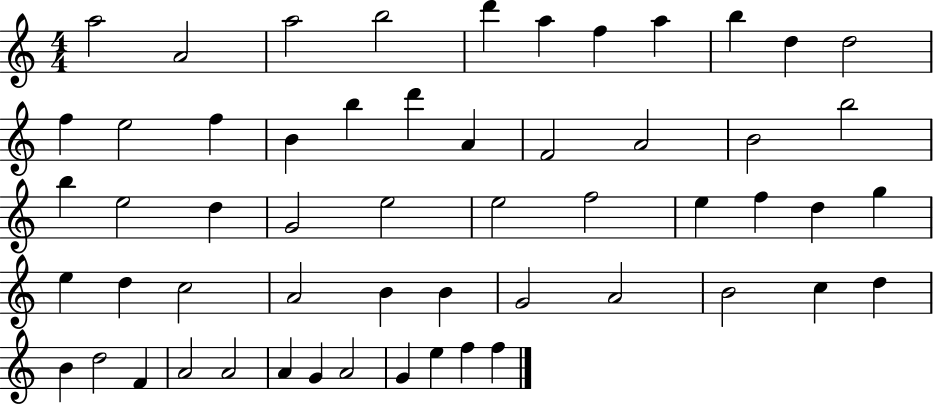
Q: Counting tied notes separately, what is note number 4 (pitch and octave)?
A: B5